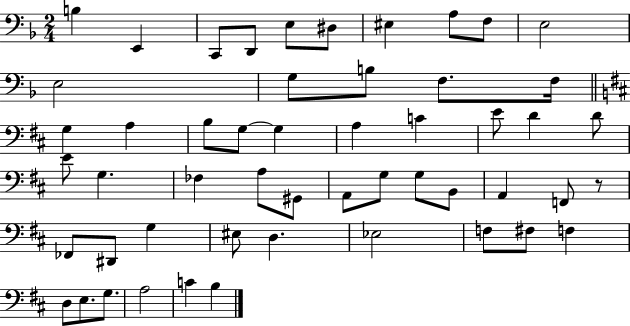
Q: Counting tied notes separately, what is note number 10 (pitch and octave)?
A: E3